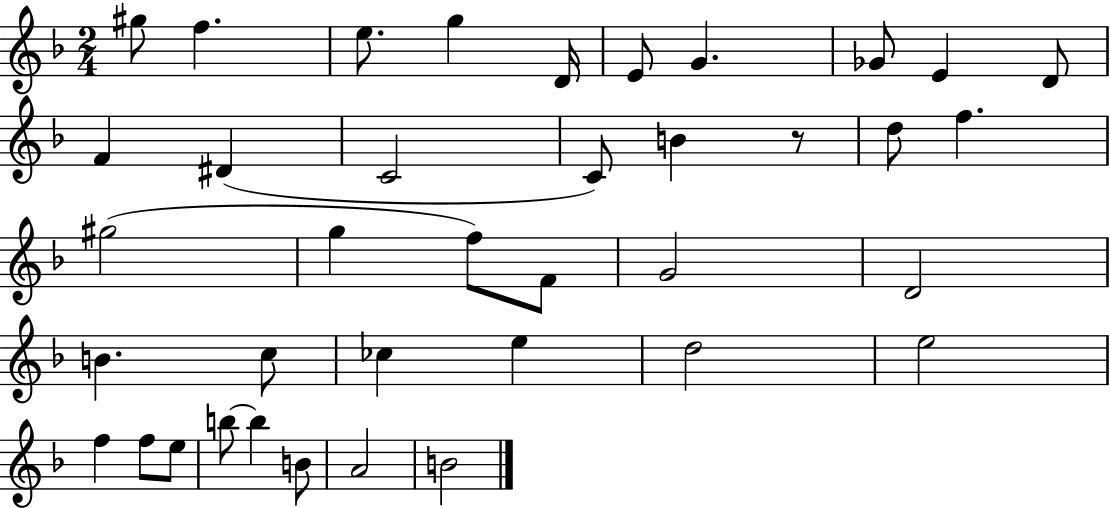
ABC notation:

X:1
T:
M:2/4
L:1/8
K:F
^g f3 | e3/2 g2 D/2 | E G3 | _G E2 D |
F2 (^D2 | C4 | C) =B2 z | d f3 |
(^g4 | g2 f) F | G4 | D4 |
=B3 c | _c2 e2 | d4 | e4 |
f2 f e | =b- =b2 =B | A4 | =B4 |]